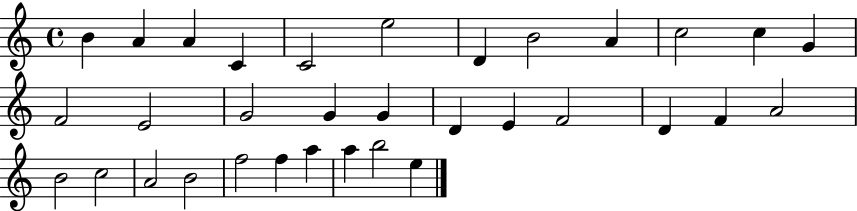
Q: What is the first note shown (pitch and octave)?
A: B4